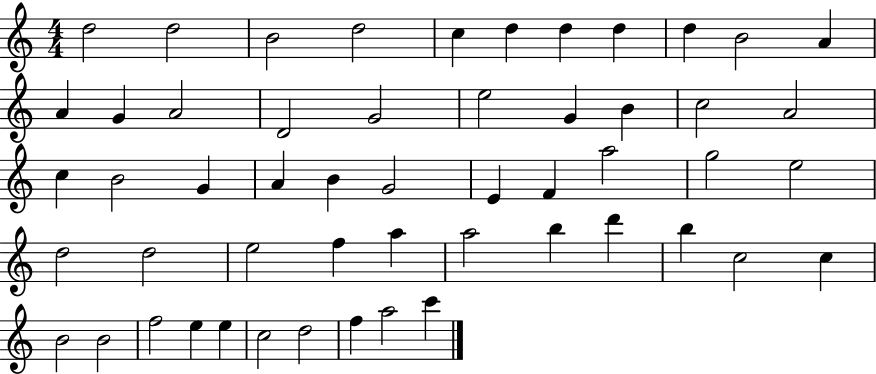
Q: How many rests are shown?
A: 0